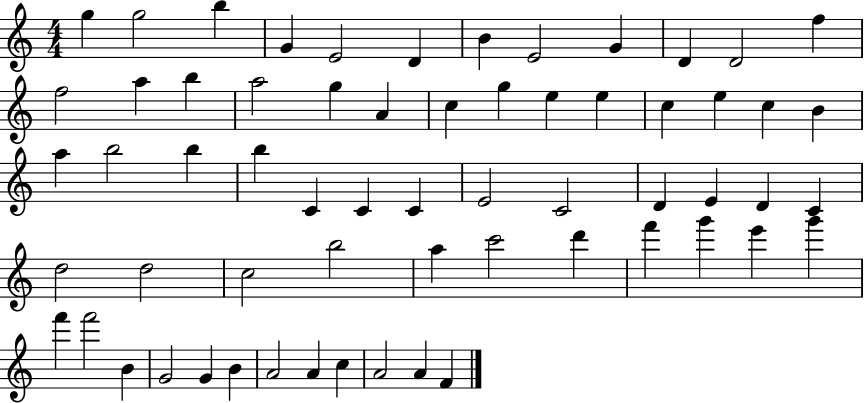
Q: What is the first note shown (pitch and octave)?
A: G5